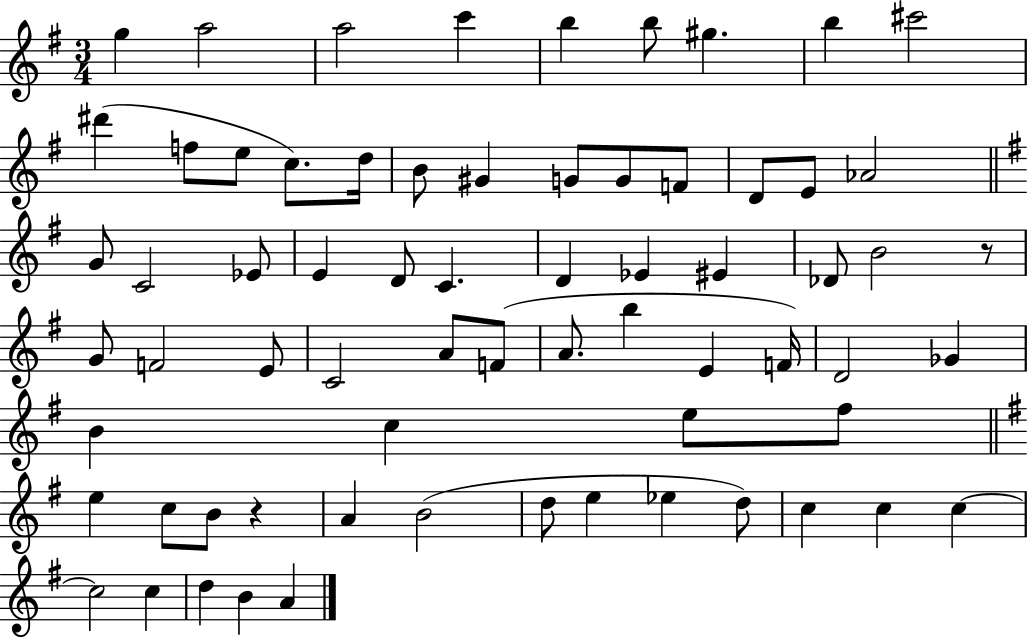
X:1
T:
M:3/4
L:1/8
K:G
g2 a4 | a4 c'2 | b2 b ^g3 | b2 ^c'4 |
(^d'2 =f e c3/2) =d/2 | B ^G2 =G =G =F | D E _A4 ||
K:G
G C4 _E | E2 D C3 | D2 _E2 ^E2 | _D B4 z |
G =F4 E | C4 A (=F | A3/2 b2 E2 =F/2) | D4 _G2 |
B2 c2 e f ||
K:G
e2 c B z2 | A2 (B4 | d e2 _e2 d) | c2 c2 c2- |
c4 c2 | d2 B2 A2 |]